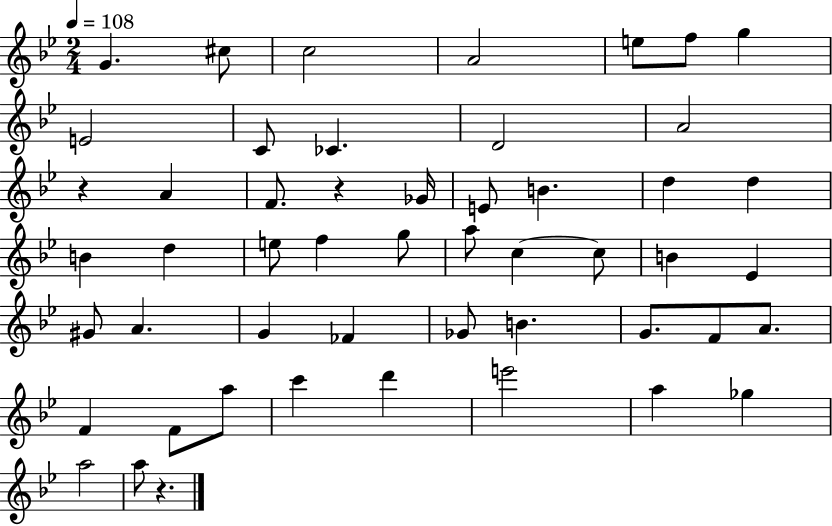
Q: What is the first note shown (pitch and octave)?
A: G4